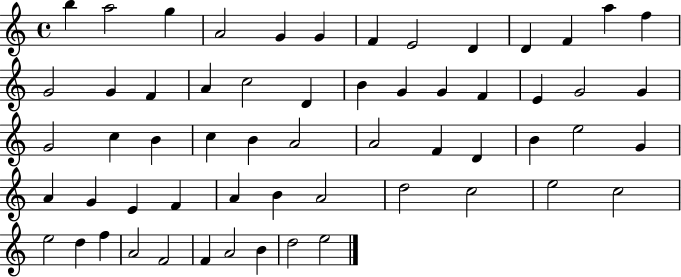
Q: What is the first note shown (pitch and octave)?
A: B5